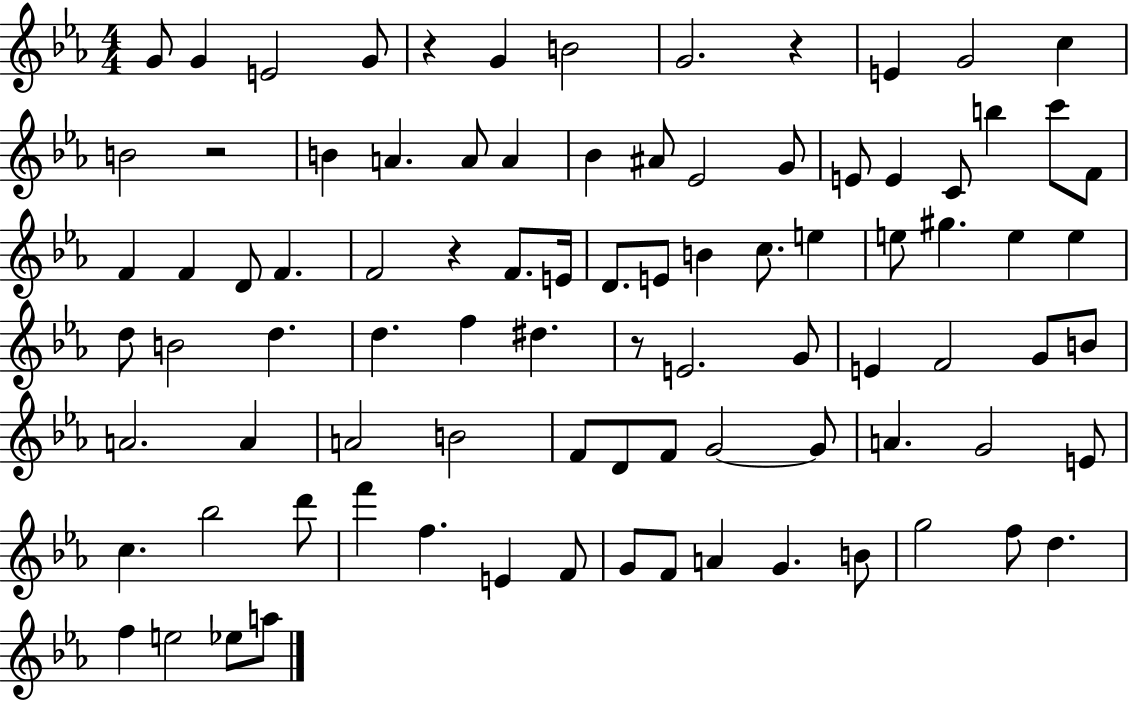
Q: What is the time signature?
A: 4/4